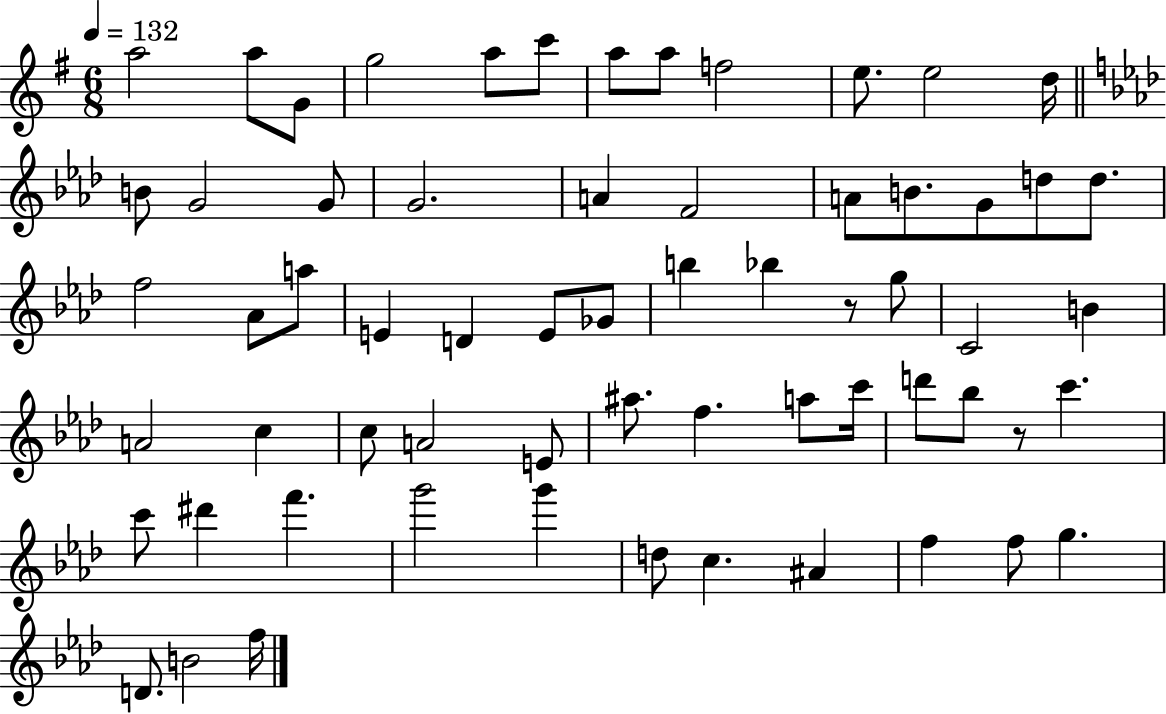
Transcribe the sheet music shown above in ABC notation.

X:1
T:
M:6/8
L:1/8
Q:1/4=132
K:G
a4 a G | g4 a c' | a a =f4 | e3/2 e4 d/2 ||
K:Ab
=B G4 G | G6 | =A2 F4 | =A =B3/2 G =d =d3/2 |
f4 A =a | =E2 =D2 =E _G | =b2 _b2 z g | C4 =B2 |
=A4 c2 | c =A4 =E | ^a3/2 f3 =a c'/2 | =d' b z c'3 |
c' ^d'2 f'3 | g'4 g'2 | =d c3 ^A2 | f2 f g3 |
=D3/2 =B4 f/2 |]